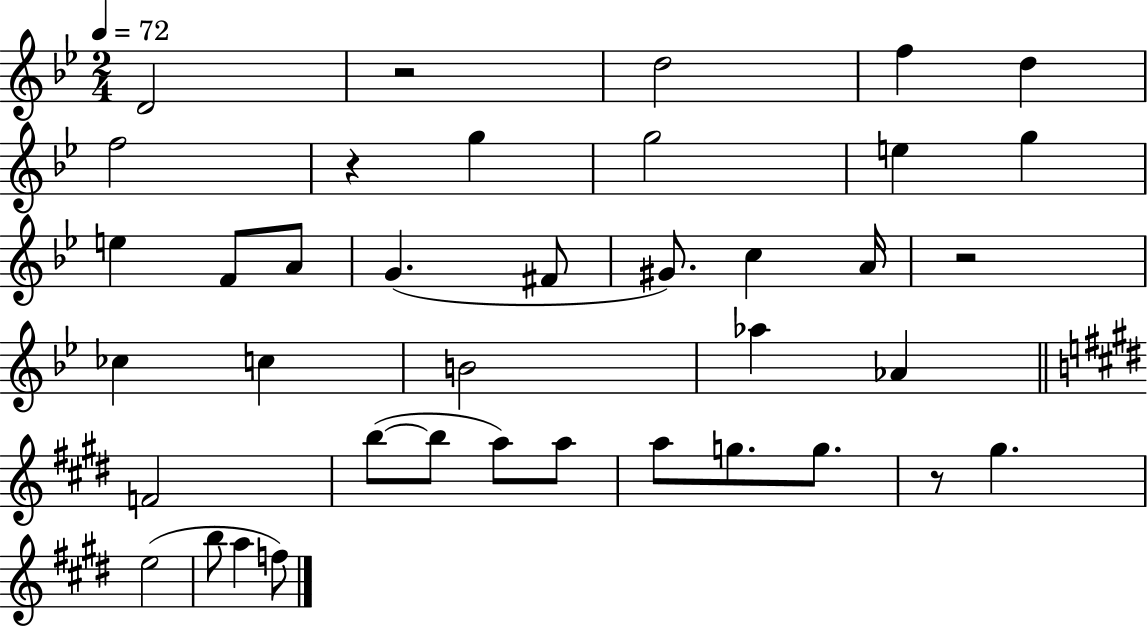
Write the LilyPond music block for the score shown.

{
  \clef treble
  \numericTimeSignature
  \time 2/4
  \key bes \major
  \tempo 4 = 72
  d'2 | r2 | d''2 | f''4 d''4 | \break f''2 | r4 g''4 | g''2 | e''4 g''4 | \break e''4 f'8 a'8 | g'4.( fis'8 | gis'8.) c''4 a'16 | r2 | \break ces''4 c''4 | b'2 | aes''4 aes'4 | \bar "||" \break \key e \major f'2 | b''8~( b''8 a''8) a''8 | a''8 g''8. g''8. | r8 gis''4. | \break e''2( | b''8 a''4 f''8) | \bar "|."
}